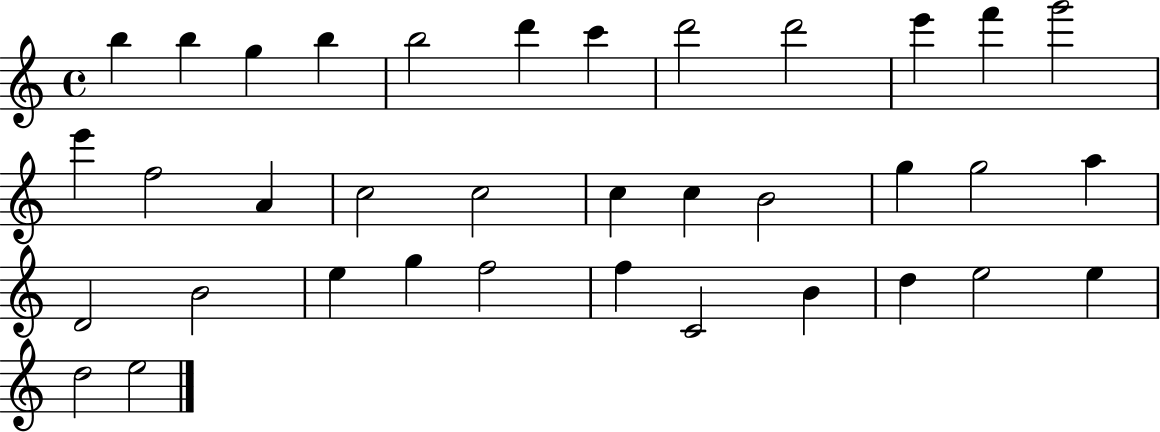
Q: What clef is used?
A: treble